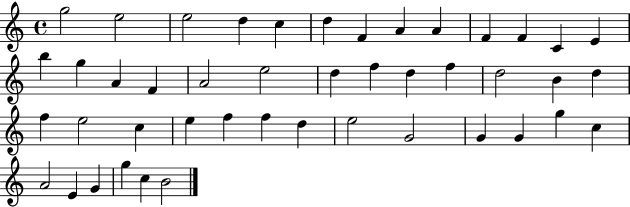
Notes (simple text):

G5/h E5/h E5/h D5/q C5/q D5/q F4/q A4/q A4/q F4/q F4/q C4/q E4/q B5/q G5/q A4/q F4/q A4/h E5/h D5/q F5/q D5/q F5/q D5/h B4/q D5/q F5/q E5/h C5/q E5/q F5/q F5/q D5/q E5/h G4/h G4/q G4/q G5/q C5/q A4/h E4/q G4/q G5/q C5/q B4/h